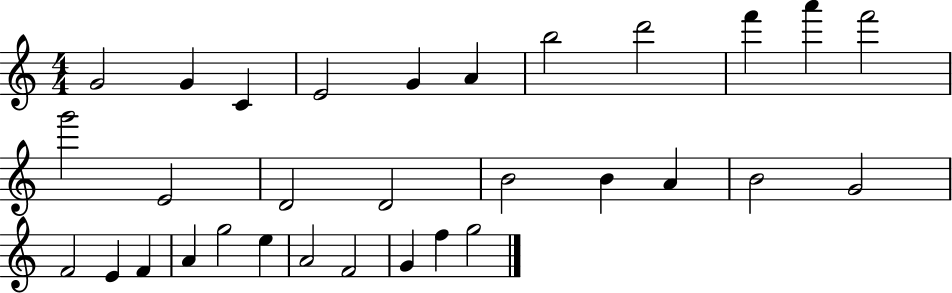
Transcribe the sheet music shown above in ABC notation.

X:1
T:
M:4/4
L:1/8
K:C
G4 G2 C2 | E4 G2 A2 | b4 d'4 | f'2 a'2 f'4 |
g'4 E4 | D4 D4 | B4 B2 A2 | B4 G4 |
F4 E2 F2 | A2 g4 e2 | A4 F4 | G2 f2 g4 |]